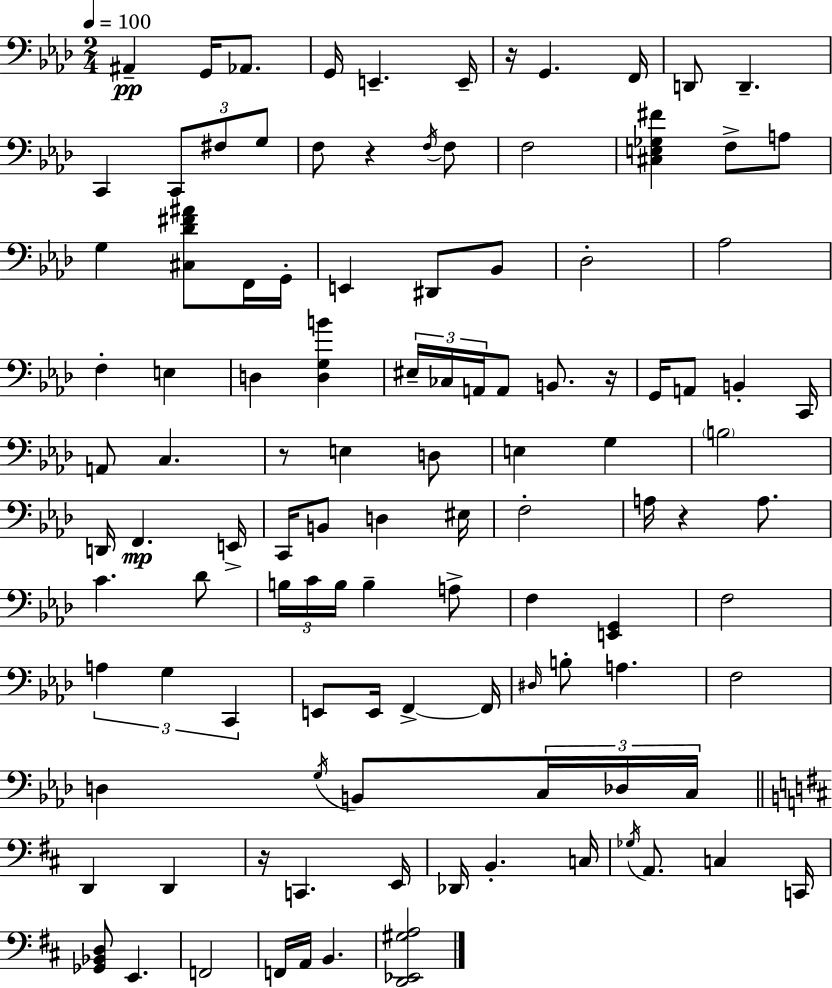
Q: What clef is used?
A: bass